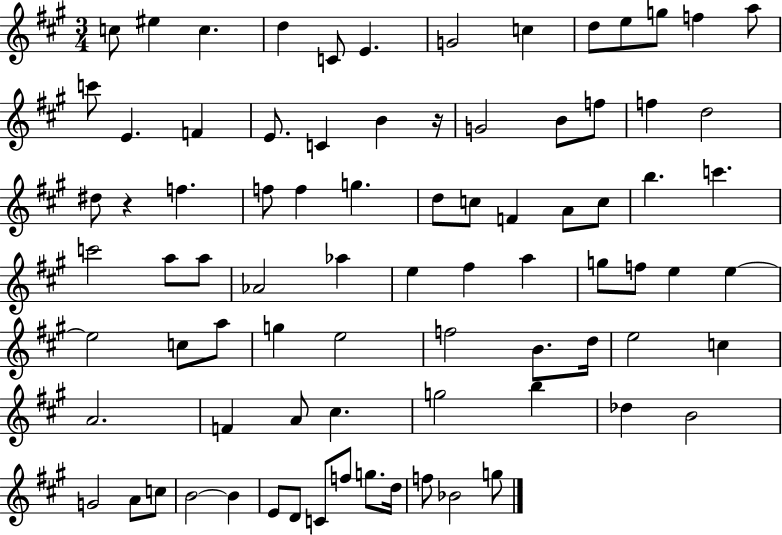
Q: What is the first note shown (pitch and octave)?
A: C5